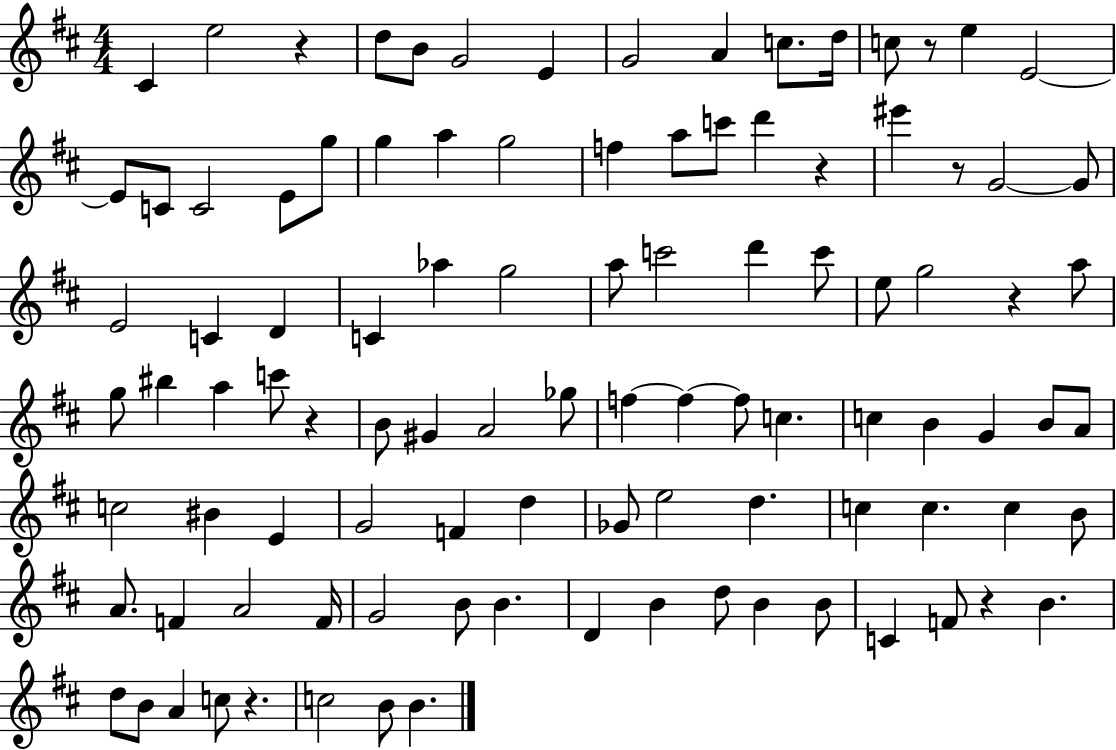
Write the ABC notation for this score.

X:1
T:
M:4/4
L:1/8
K:D
C2 e4 z2 | d B G4 E2 | G4 A2 =c3/2 d/2 | =c z e2 E4- |
E =C =C4 E g | g2 a2 g4 | =f2 a =c' d'2 z2 | ^e'2 z G4- G |
E4 =C2 D2 | =C2 _a2 g4 | a =c'4 d'2 =c' | e g4 z2 a |
g ^b2 a2 =c' z2 | B ^G2 A4 _g | =f2- =f2- =f =c3 | =c2 B2 G2 B A |
=c4 ^B2 E2 | G4 =F2 d2 | _G e4 d3 | =c2 =c3 =c2 B |
A3/2 =F2 A4 =F/2 | G4 B B3 | D2 B2 d B2 B | =C2 =F z2 B3 |
d B A2 =c z3 | =c4 B B3 |]